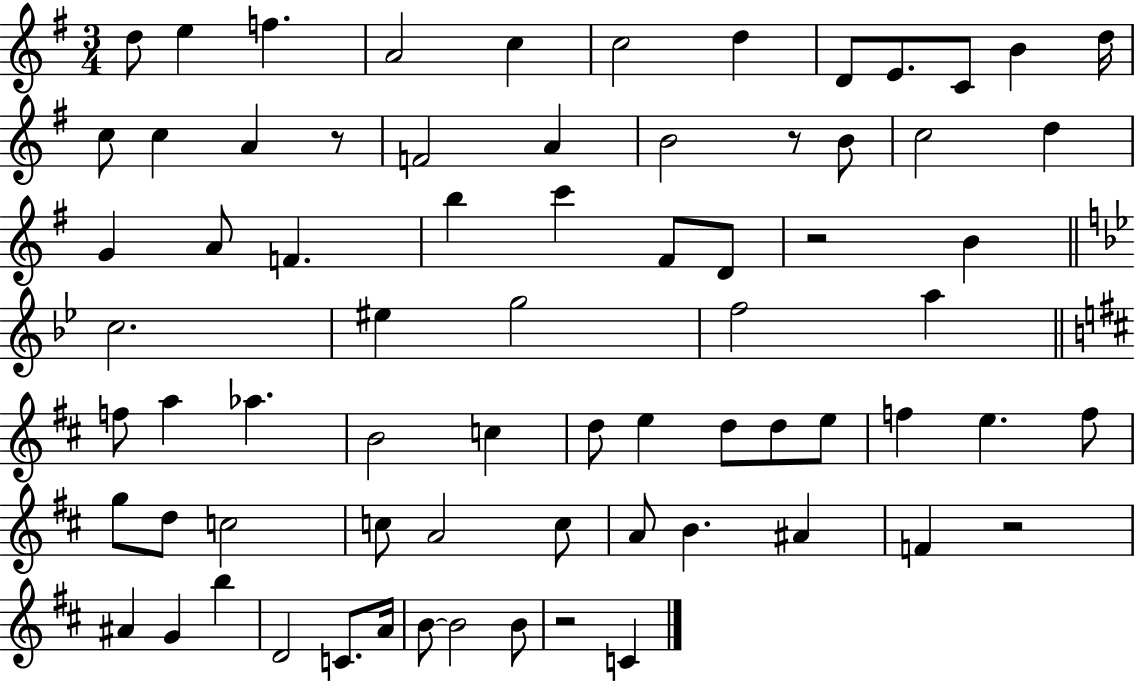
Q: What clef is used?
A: treble